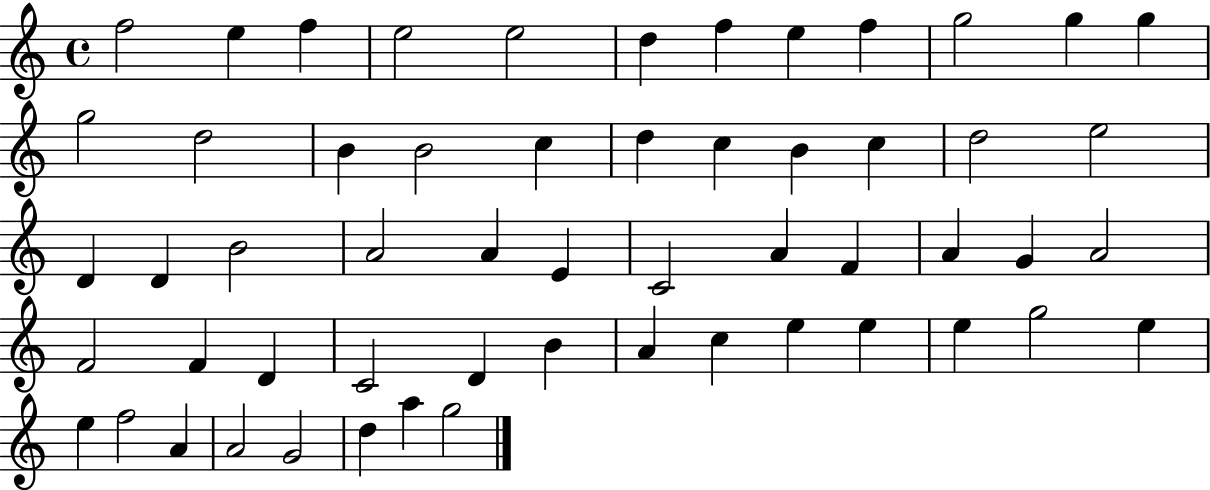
{
  \clef treble
  \time 4/4
  \defaultTimeSignature
  \key c \major
  f''2 e''4 f''4 | e''2 e''2 | d''4 f''4 e''4 f''4 | g''2 g''4 g''4 | \break g''2 d''2 | b'4 b'2 c''4 | d''4 c''4 b'4 c''4 | d''2 e''2 | \break d'4 d'4 b'2 | a'2 a'4 e'4 | c'2 a'4 f'4 | a'4 g'4 a'2 | \break f'2 f'4 d'4 | c'2 d'4 b'4 | a'4 c''4 e''4 e''4 | e''4 g''2 e''4 | \break e''4 f''2 a'4 | a'2 g'2 | d''4 a''4 g''2 | \bar "|."
}